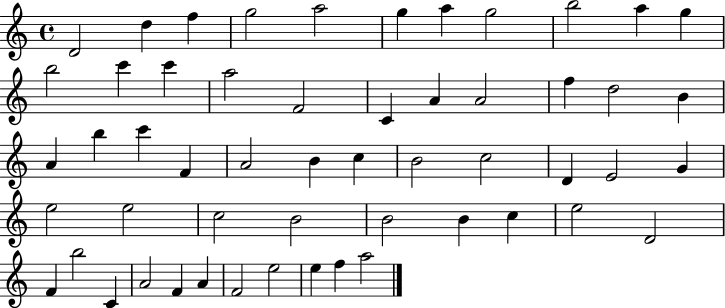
{
  \clef treble
  \time 4/4
  \defaultTimeSignature
  \key c \major
  d'2 d''4 f''4 | g''2 a''2 | g''4 a''4 g''2 | b''2 a''4 g''4 | \break b''2 c'''4 c'''4 | a''2 f'2 | c'4 a'4 a'2 | f''4 d''2 b'4 | \break a'4 b''4 c'''4 f'4 | a'2 b'4 c''4 | b'2 c''2 | d'4 e'2 g'4 | \break e''2 e''2 | c''2 b'2 | b'2 b'4 c''4 | e''2 d'2 | \break f'4 b''2 c'4 | a'2 f'4 a'4 | f'2 e''2 | e''4 f''4 a''2 | \break \bar "|."
}